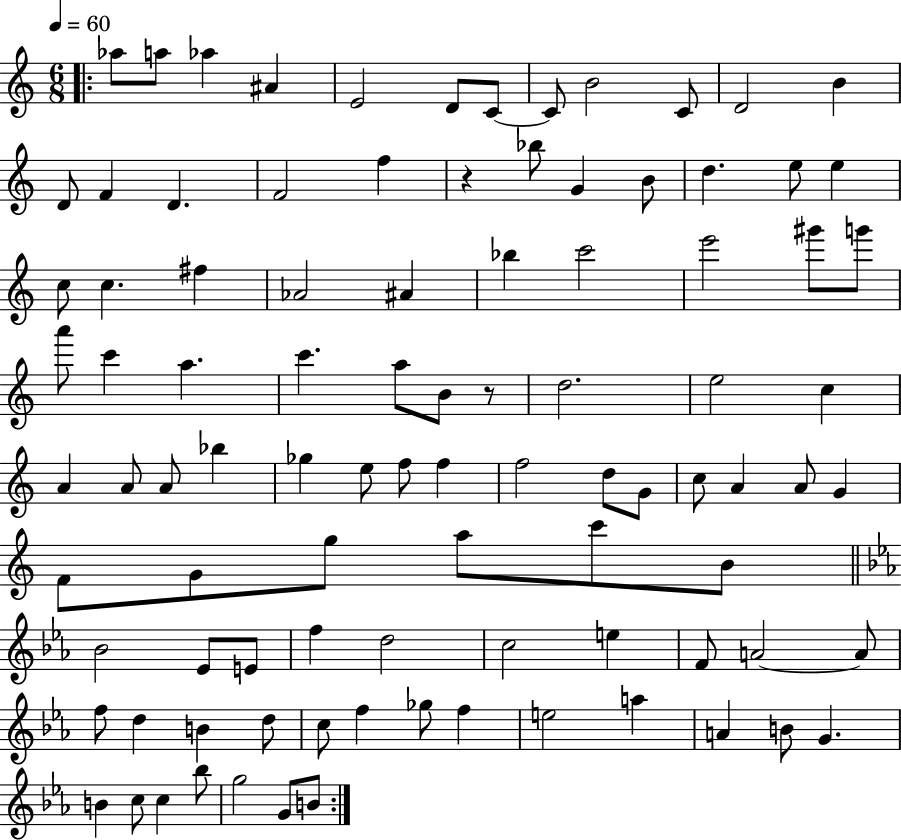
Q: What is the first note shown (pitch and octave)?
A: Ab5